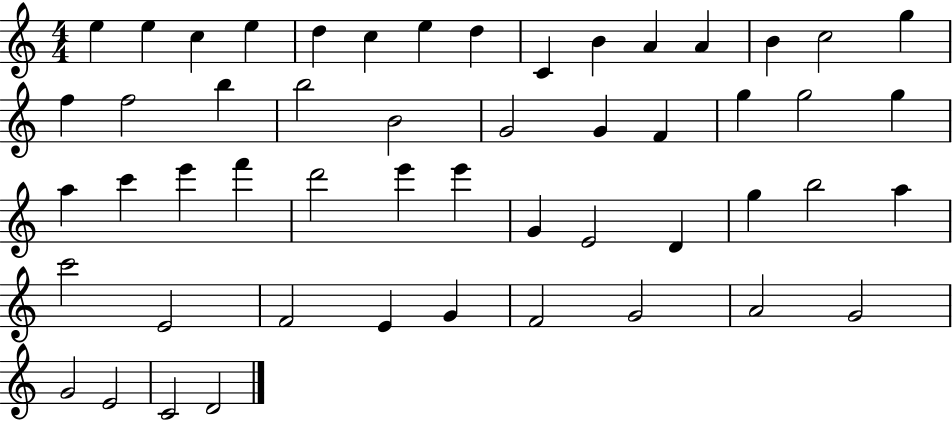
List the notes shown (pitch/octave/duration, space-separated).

E5/q E5/q C5/q E5/q D5/q C5/q E5/q D5/q C4/q B4/q A4/q A4/q B4/q C5/h G5/q F5/q F5/h B5/q B5/h B4/h G4/h G4/q F4/q G5/q G5/h G5/q A5/q C6/q E6/q F6/q D6/h E6/q E6/q G4/q E4/h D4/q G5/q B5/h A5/q C6/h E4/h F4/h E4/q G4/q F4/h G4/h A4/h G4/h G4/h E4/h C4/h D4/h